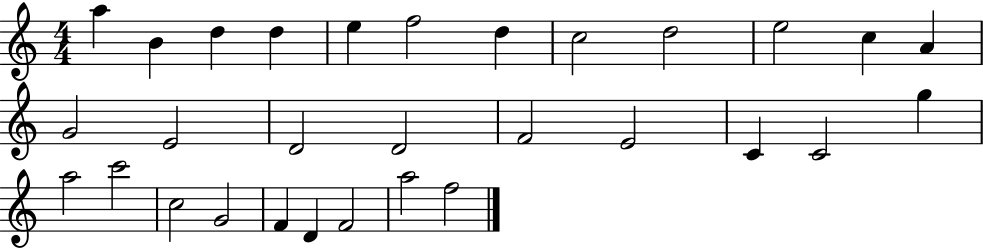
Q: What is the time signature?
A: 4/4